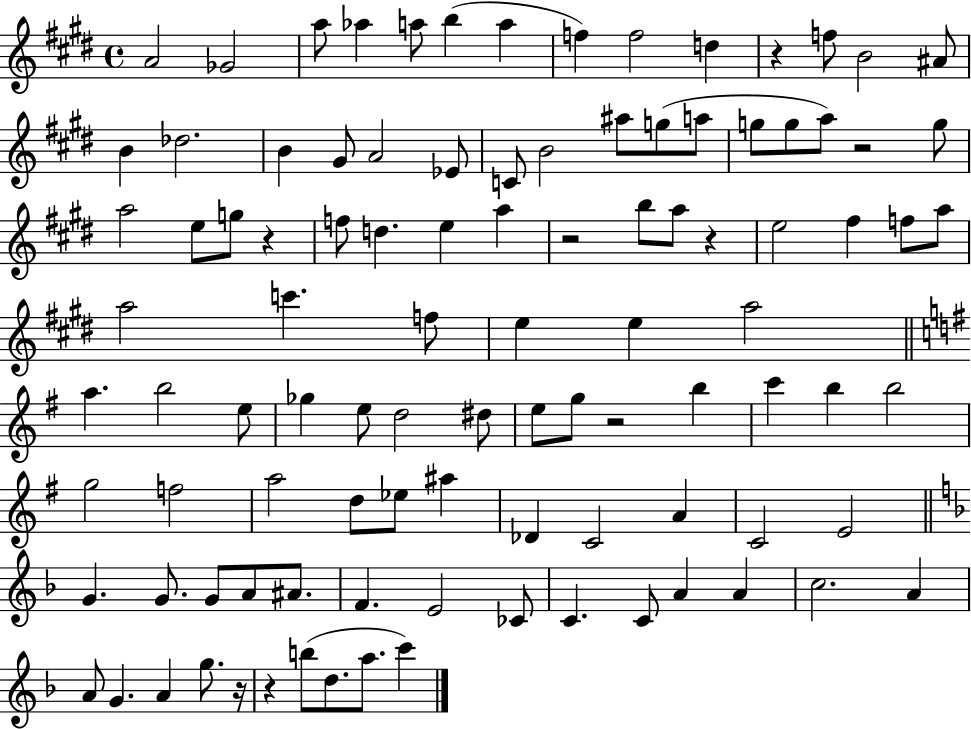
A4/h Gb4/h A5/e Ab5/q A5/e B5/q A5/q F5/q F5/h D5/q R/q F5/e B4/h A#4/e B4/q Db5/h. B4/q G#4/e A4/h Eb4/e C4/e B4/h A#5/e G5/e A5/e G5/e G5/e A5/e R/h G5/e A5/h E5/e G5/e R/q F5/e D5/q. E5/q A5/q R/h B5/e A5/e R/q E5/h F#5/q F5/e A5/e A5/h C6/q. F5/e E5/q E5/q A5/h A5/q. B5/h E5/e Gb5/q E5/e D5/h D#5/e E5/e G5/e R/h B5/q C6/q B5/q B5/h G5/h F5/h A5/h D5/e Eb5/e A#5/q Db4/q C4/h A4/q C4/h E4/h G4/q. G4/e. G4/e A4/e A#4/e. F4/q. E4/h Cb4/e C4/q. C4/e A4/q A4/q C5/h. A4/q A4/e G4/q. A4/q G5/e. R/s R/q B5/e D5/e. A5/e. C6/q